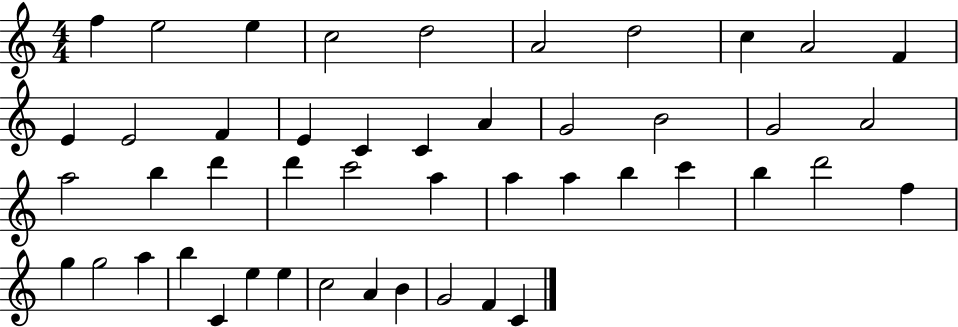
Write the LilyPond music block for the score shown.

{
  \clef treble
  \numericTimeSignature
  \time 4/4
  \key c \major
  f''4 e''2 e''4 | c''2 d''2 | a'2 d''2 | c''4 a'2 f'4 | \break e'4 e'2 f'4 | e'4 c'4 c'4 a'4 | g'2 b'2 | g'2 a'2 | \break a''2 b''4 d'''4 | d'''4 c'''2 a''4 | a''4 a''4 b''4 c'''4 | b''4 d'''2 f''4 | \break g''4 g''2 a''4 | b''4 c'4 e''4 e''4 | c''2 a'4 b'4 | g'2 f'4 c'4 | \break \bar "|."
}